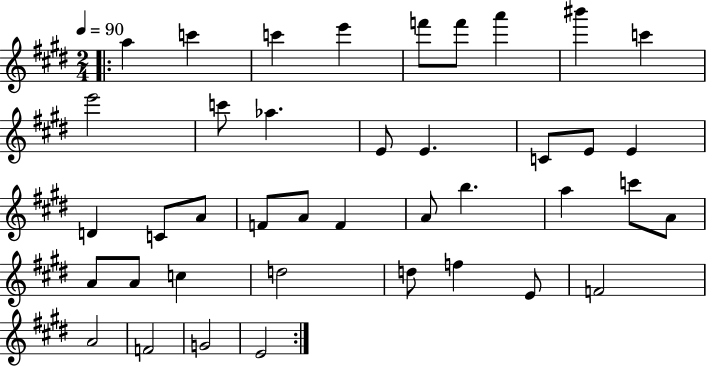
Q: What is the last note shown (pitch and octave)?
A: E4